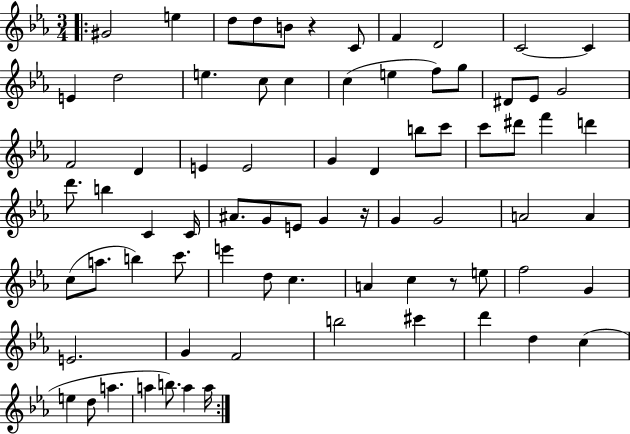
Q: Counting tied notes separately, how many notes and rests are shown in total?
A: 76